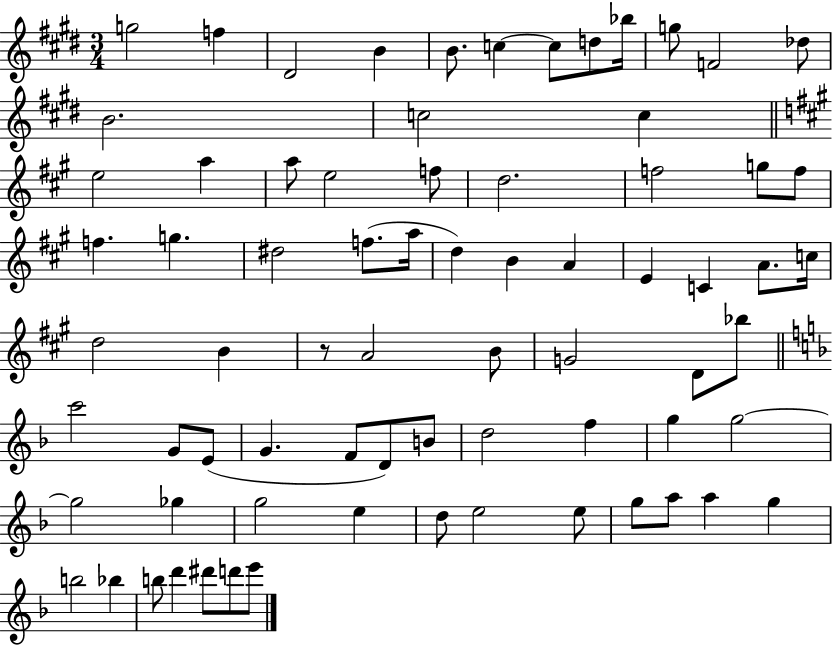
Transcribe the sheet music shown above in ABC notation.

X:1
T:
M:3/4
L:1/8
K:E
=g4 =f2 | D4 B2 | B3/2 =c2- =c =d _b/2 | =g =F4 _d |
B6 | =c4 =c2 ||
K:A
e4 a2 | a e4 =f | d6 | =f4 =g =f |
=f3 =g3 | ^d4 (=f3/2 a/2 | d2) B2 A2 | E2 =C2 A3/2 =c/2 |
d4 B2 | z A4 B | =G4 D _b ||
K:F
c'4 G (E | G3 F D) =B | d4 f2 | g2 g4- |
g4 _g2 | g4 e2 | d e4 e | g a a2 g2 |
=b4 _b2 | =b d'2 ^d' =d' e' |]